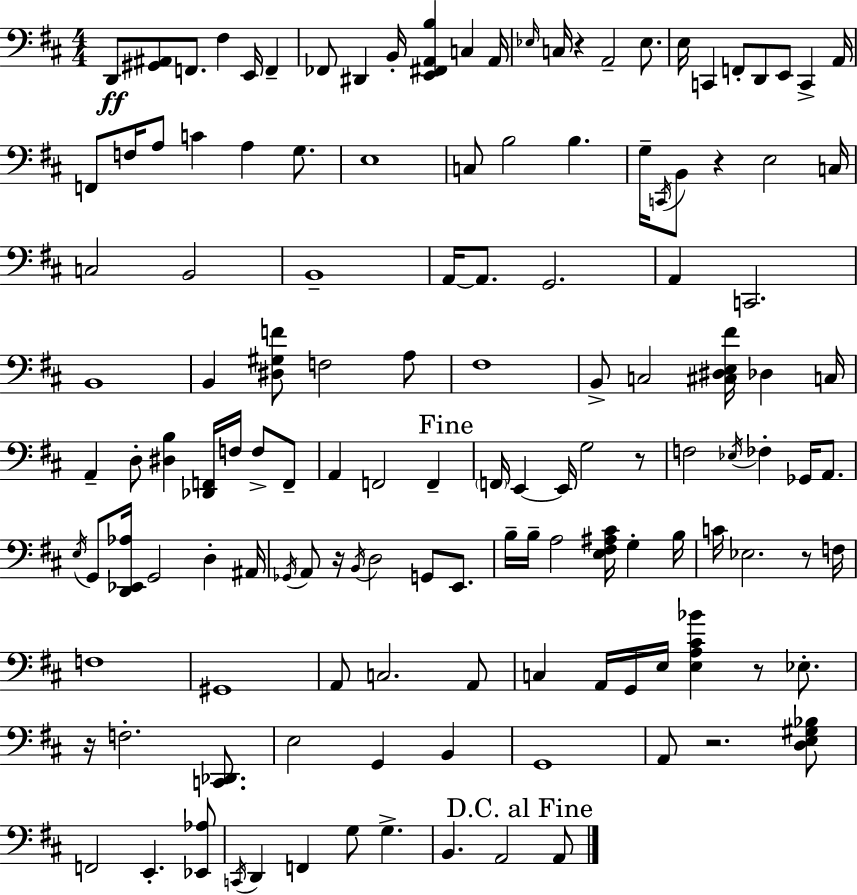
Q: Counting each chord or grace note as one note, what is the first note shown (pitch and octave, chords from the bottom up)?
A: D2